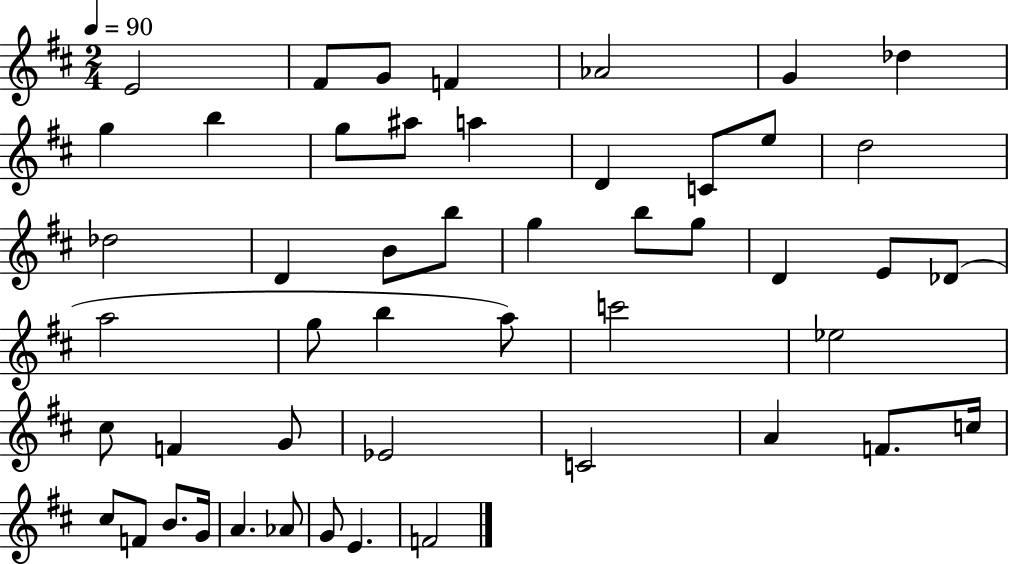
{
  \clef treble
  \numericTimeSignature
  \time 2/4
  \key d \major
  \tempo 4 = 90
  e'2 | fis'8 g'8 f'4 | aes'2 | g'4 des''4 | \break g''4 b''4 | g''8 ais''8 a''4 | d'4 c'8 e''8 | d''2 | \break des''2 | d'4 b'8 b''8 | g''4 b''8 g''8 | d'4 e'8 des'8( | \break a''2 | g''8 b''4 a''8) | c'''2 | ees''2 | \break cis''8 f'4 g'8 | ees'2 | c'2 | a'4 f'8. c''16 | \break cis''8 f'8 b'8. g'16 | a'4. aes'8 | g'8 e'4. | f'2 | \break \bar "|."
}